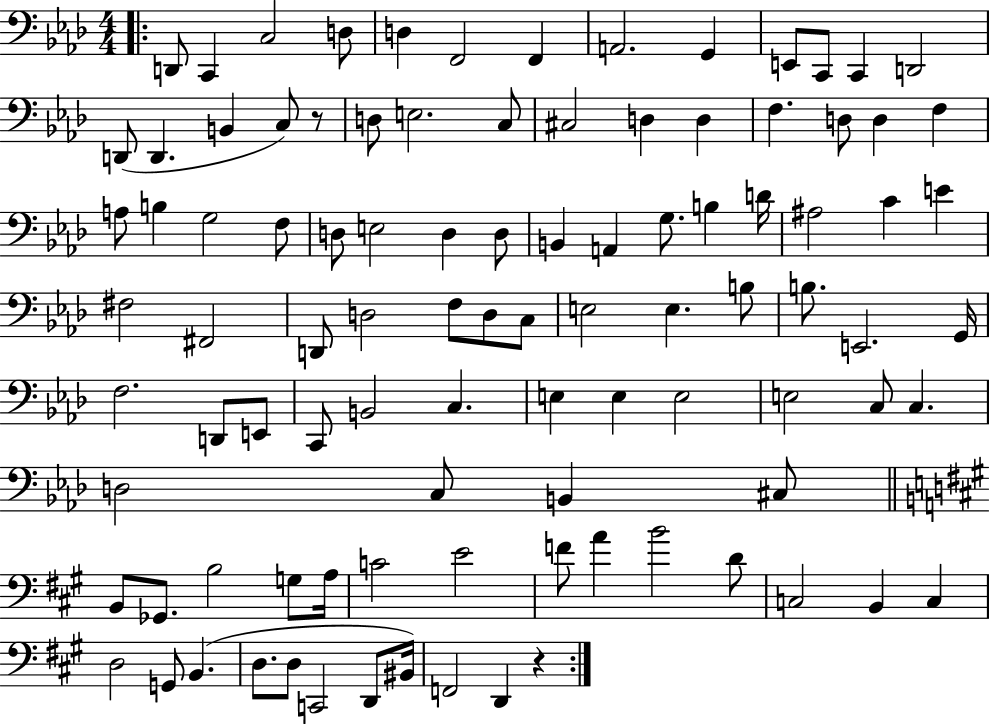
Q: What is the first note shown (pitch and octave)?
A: D2